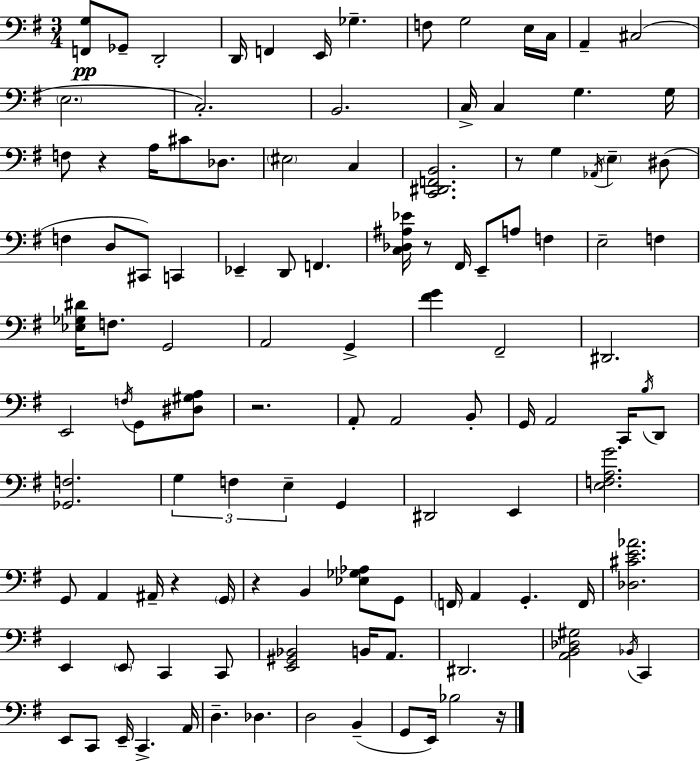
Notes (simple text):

[F2,G3]/e Gb2/e D2/h D2/s F2/q E2/s Gb3/q. F3/e G3/h E3/s C3/s A2/q C#3/h E3/h. C3/h. B2/h. C3/s C3/q G3/q. G3/s F3/e R/q A3/s C#4/e Db3/e. E#3/h C3/q [C2,D#2,F2,B2]/h. R/e G3/q {Ab2/s} E3/q D#3/e F3/q D3/e C#2/e C2/q Eb2/q D2/e F2/q. [C3,Db3,A#3,Eb4]/s R/e F#2/s E2/e A3/e F3/q E3/h F3/q [Eb3,Gb3,D#4]/s F3/e. G2/h A2/h G2/q [F#4,G4]/q F#2/h D#2/h. E2/h {F3/s} G2/e [D#3,G#3,A3]/e R/h. A2/e A2/h B2/e G2/s A2/h C2/s {B3/s} D2/e [Gb2,F3]/h. 3(G3/q F3/q E3/q) G2/q D#2/h E2/q [E3,F3,A3,G4]/h. G2/e A2/q A#2/s R/q G2/s R/q B2/q [Eb3,Gb3,Ab3]/e G2/e F2/s A2/q G2/q. F2/s [Db3,C#4,E4,Ab4]/h. E2/q E2/e C2/q C2/e [E2,G#2,Bb2]/h B2/s A2/e. D#2/h. [A2,B2,Db3,G#3]/h {Bb2/s} C2/q E2/e C2/e E2/s C2/q. A2/s D3/q. Db3/q. D3/h B2/q G2/e E2/s Bb3/h R/s